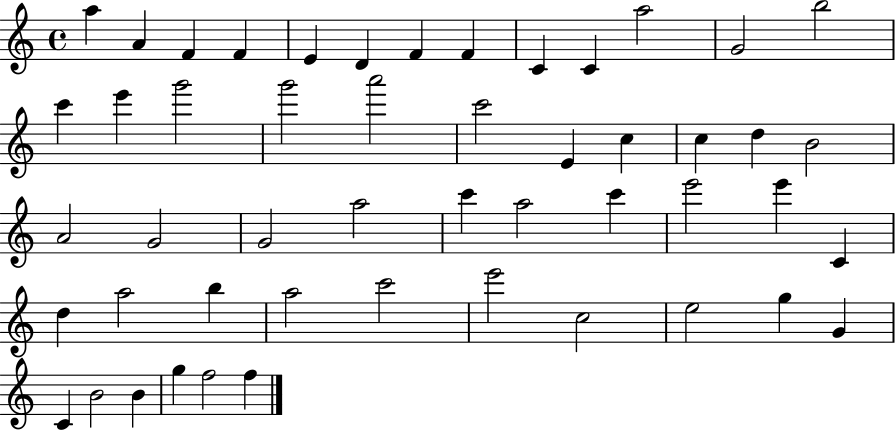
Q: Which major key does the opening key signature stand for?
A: C major